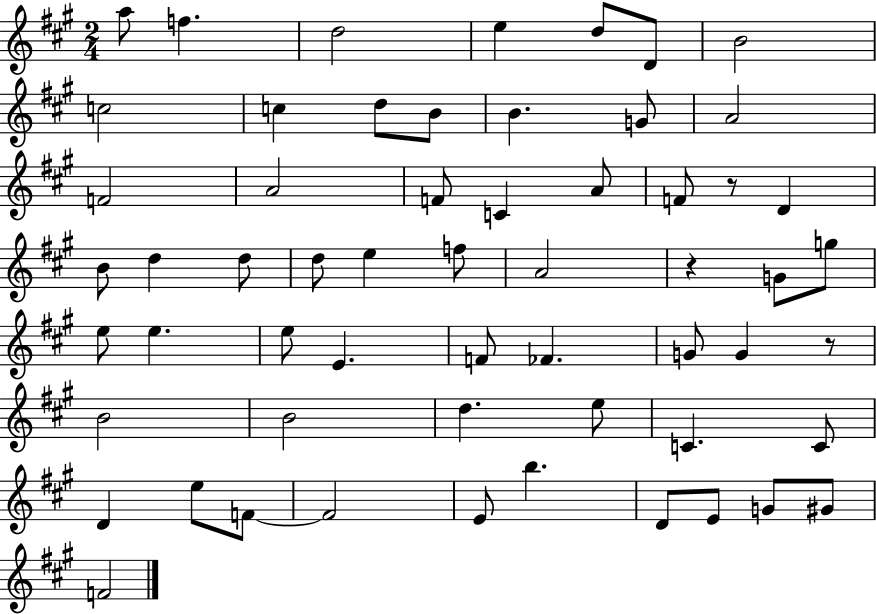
X:1
T:
M:2/4
L:1/8
K:A
a =f3 | d4 | e2 d D | B4 |
=c4 | =c2 d B | B3 =G | A4 |
=F4 | A4 | =F =C2 A | =F z D2 |
B d2 d | d e2 =f | A4 | z2 =G =g |
e e3 | e E3 | =F _F3 | =G =G2 z |
B4 | B4 | d3 e | =C3 =C |
D2 e =F- | =F4 | E b3 | D E =G ^G |
=F4 |]